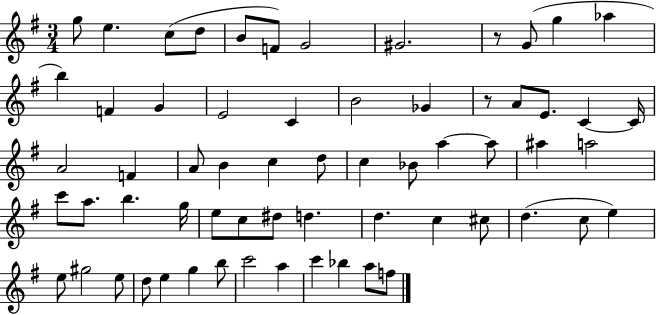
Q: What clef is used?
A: treble